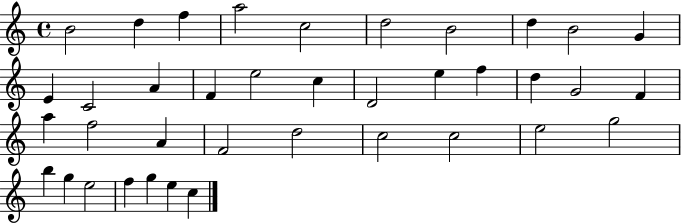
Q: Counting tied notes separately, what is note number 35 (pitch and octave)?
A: F5